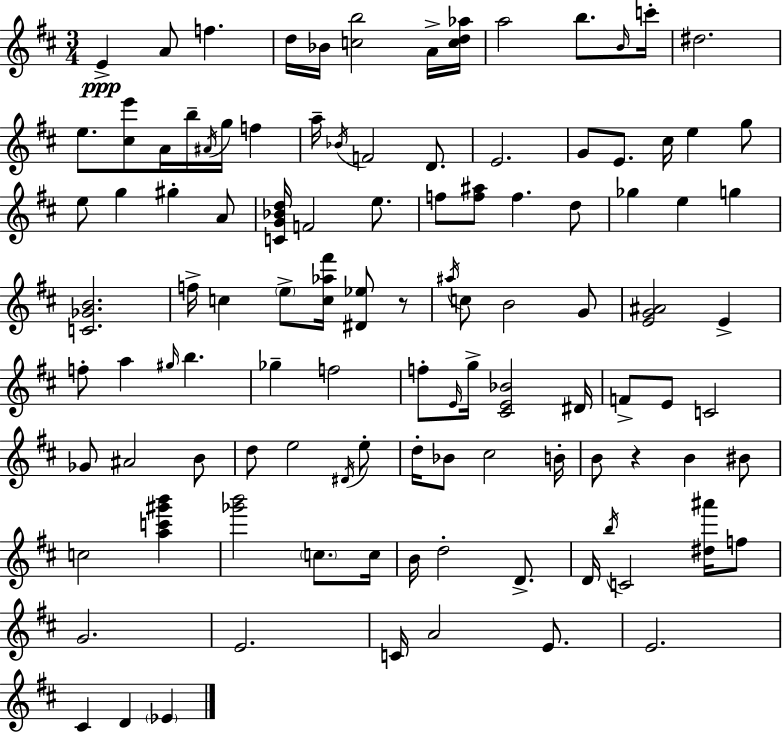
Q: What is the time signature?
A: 3/4